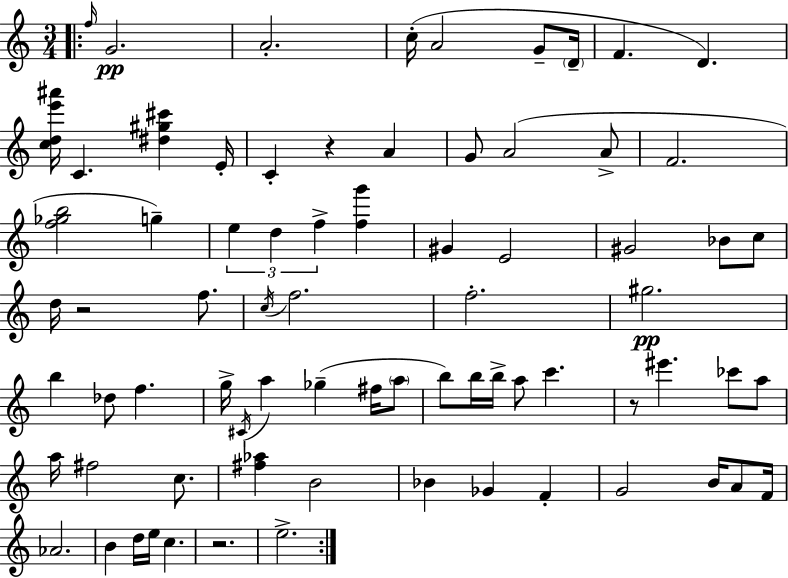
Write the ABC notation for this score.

X:1
T:
M:3/4
L:1/8
K:C
|: {f/2} !pp!G6 | .A6 | (.c/2 A4 !tenuto!G !tenuto!D/2 | F3 D3) |
[cde'^a']/2 C3 [^d^g^c']2 .E/2 | .C2 z2 A2 | G (A4 !accent!A | F6 |
[f_gb]4 !tenuto!=g2) | (3e2 d2 !accent!f2 [fg']2 | ^G2 E4 | ^G4 _B c |
d/2 z4 f3/2 | {/c/2} f6 | .f6 | !pp!^g6 |
b2 _d f3 | !accent!g/2 {/^C/2} a2 (!tenuto!_g2 ^f/2 a | b) b/2 !accent!b/2 a c'3 | z ^e'3 _c' a |
a/2 ^f4 c3/2 | [^f_a]2 B4 | _B2 _G2 .F2 | G4 B/2 A F/2 |
_A6 | B2 d/2 e/2 c3 | z6 | !accent!e6 :|